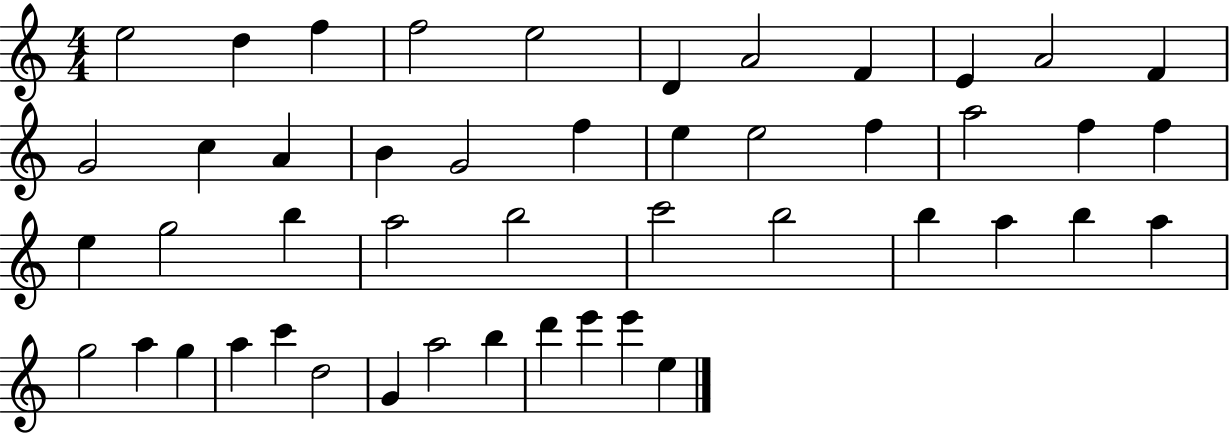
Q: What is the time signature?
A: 4/4